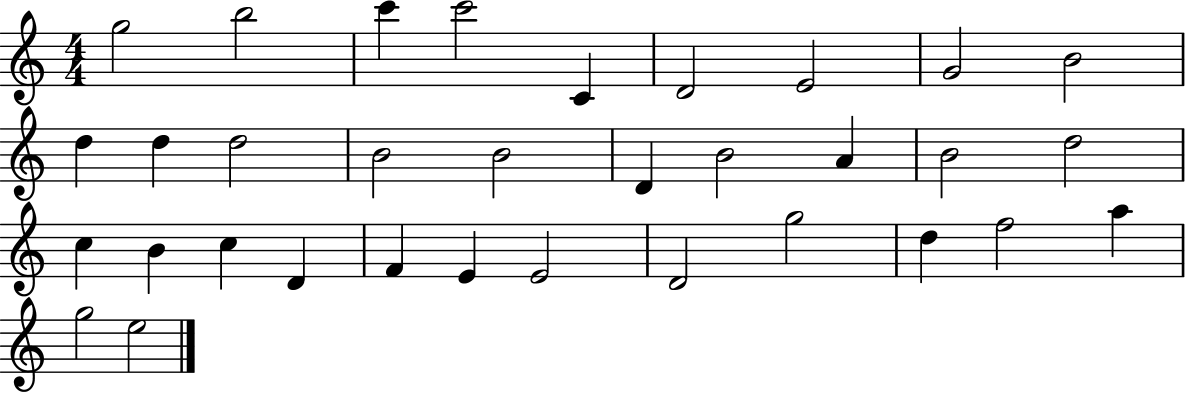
G5/h B5/h C6/q C6/h C4/q D4/h E4/h G4/h B4/h D5/q D5/q D5/h B4/h B4/h D4/q B4/h A4/q B4/h D5/h C5/q B4/q C5/q D4/q F4/q E4/q E4/h D4/h G5/h D5/q F5/h A5/q G5/h E5/h